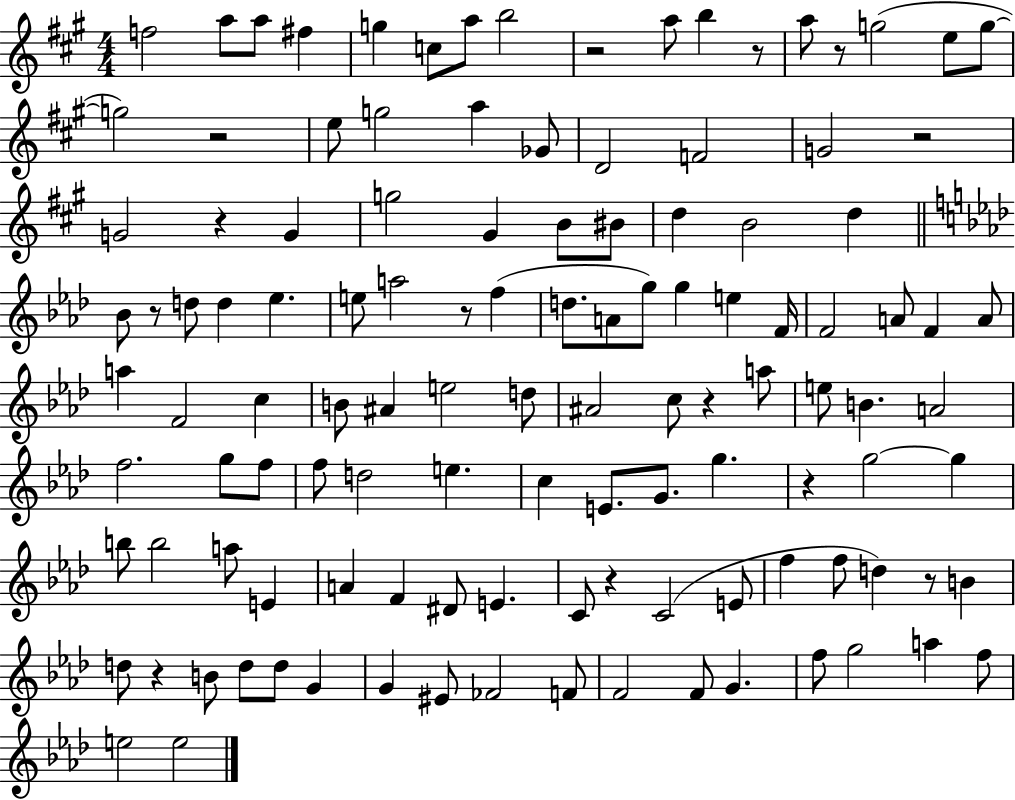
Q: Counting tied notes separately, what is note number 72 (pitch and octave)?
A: G5